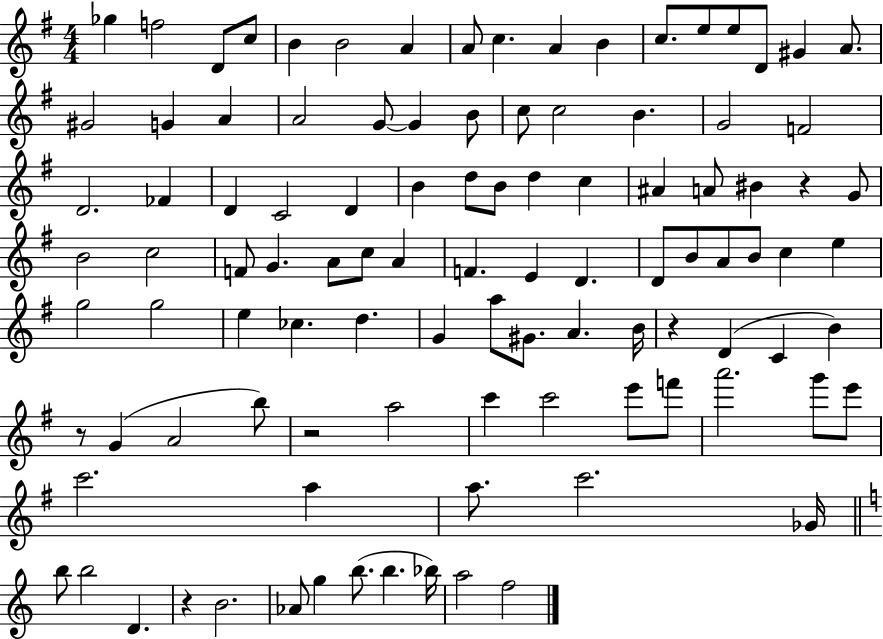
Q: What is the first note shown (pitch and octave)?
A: Gb5